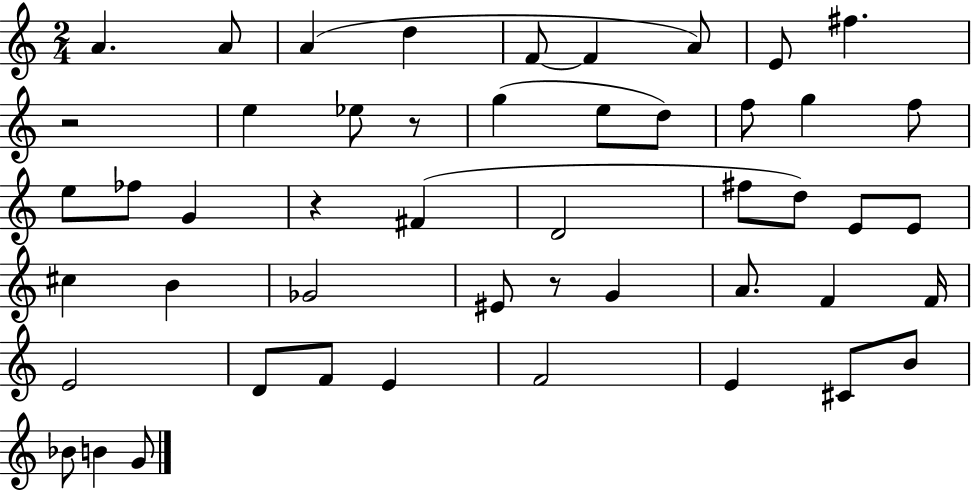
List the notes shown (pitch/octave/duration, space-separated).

A4/q. A4/e A4/q D5/q F4/e F4/q A4/e E4/e F#5/q. R/h E5/q Eb5/e R/e G5/q E5/e D5/e F5/e G5/q F5/e E5/e Fb5/e G4/q R/q F#4/q D4/h F#5/e D5/e E4/e E4/e C#5/q B4/q Gb4/h E#4/e R/e G4/q A4/e. F4/q F4/s E4/h D4/e F4/e E4/q F4/h E4/q C#4/e B4/e Bb4/e B4/q G4/e